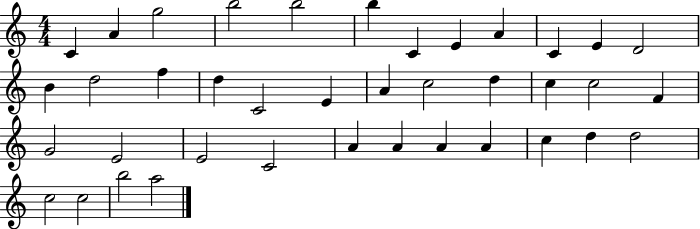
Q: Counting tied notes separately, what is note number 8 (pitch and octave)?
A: E4